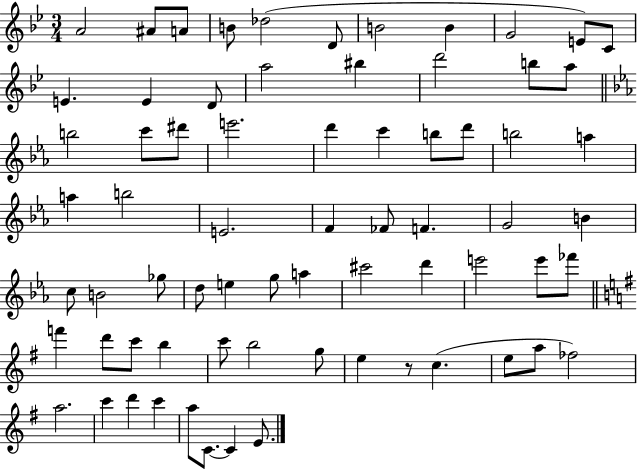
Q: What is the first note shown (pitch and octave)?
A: A4